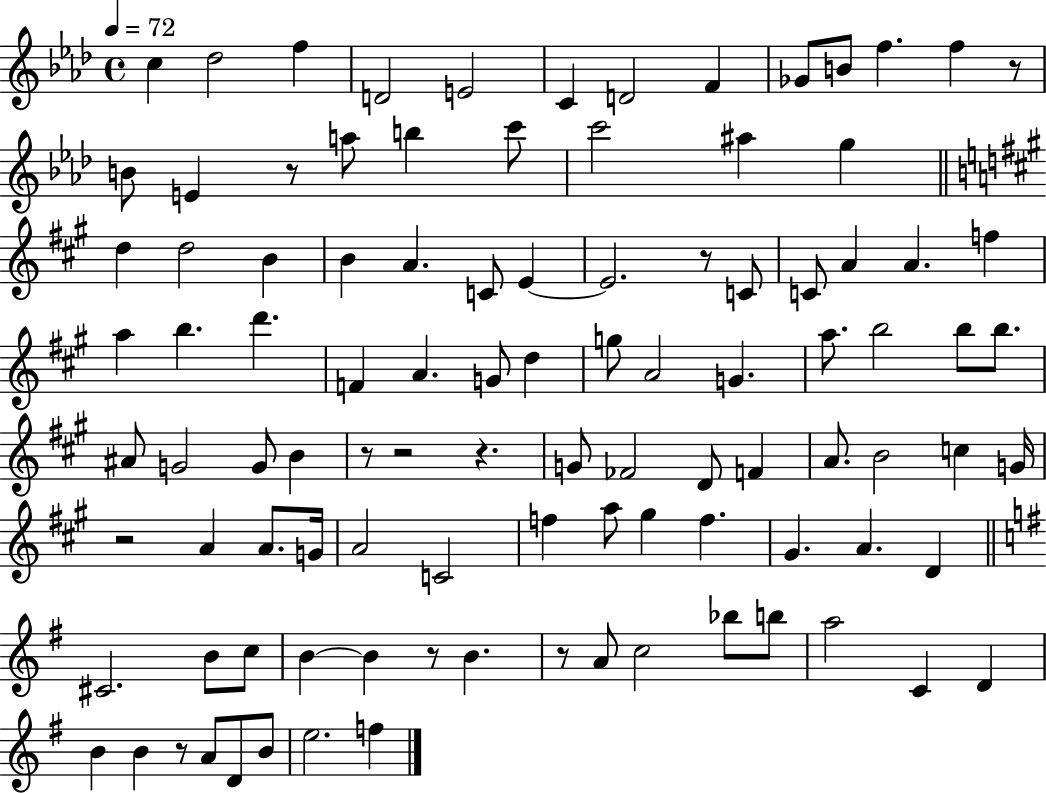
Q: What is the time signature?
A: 4/4